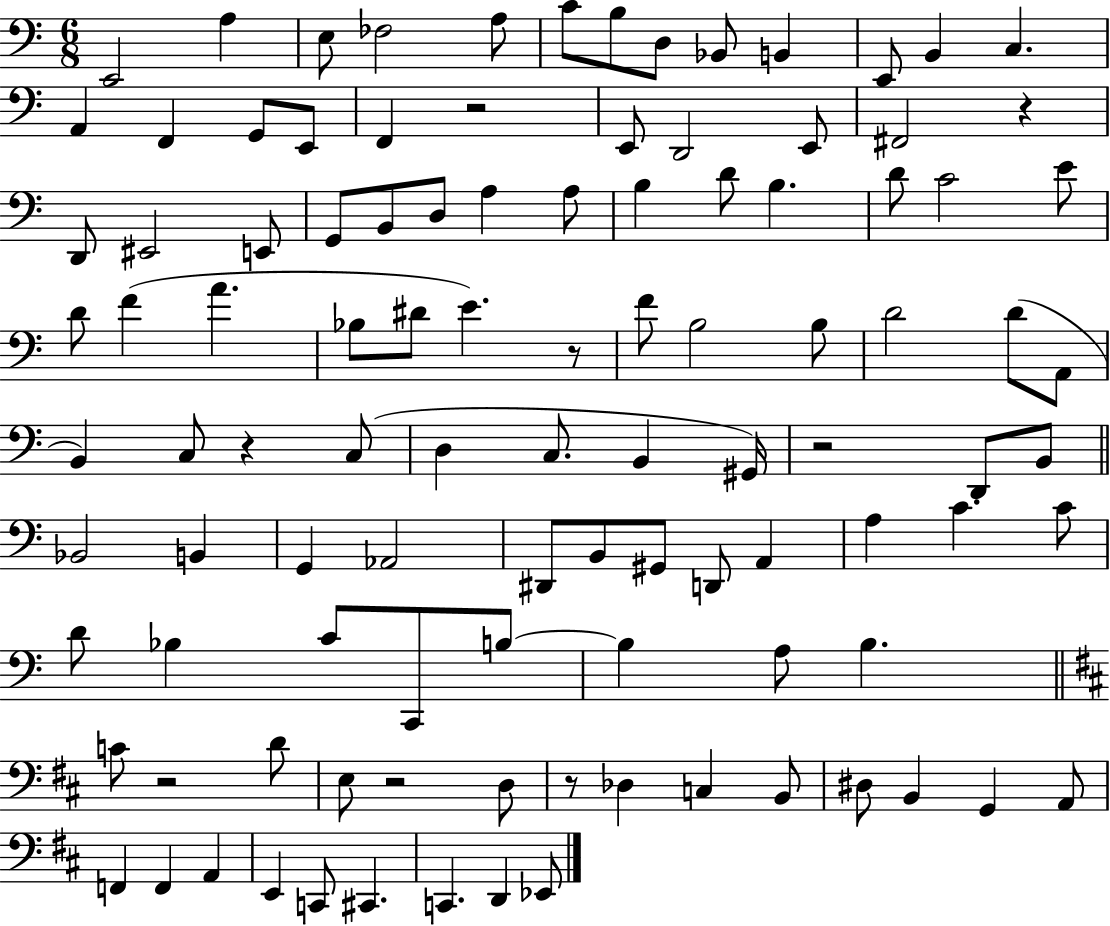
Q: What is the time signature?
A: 6/8